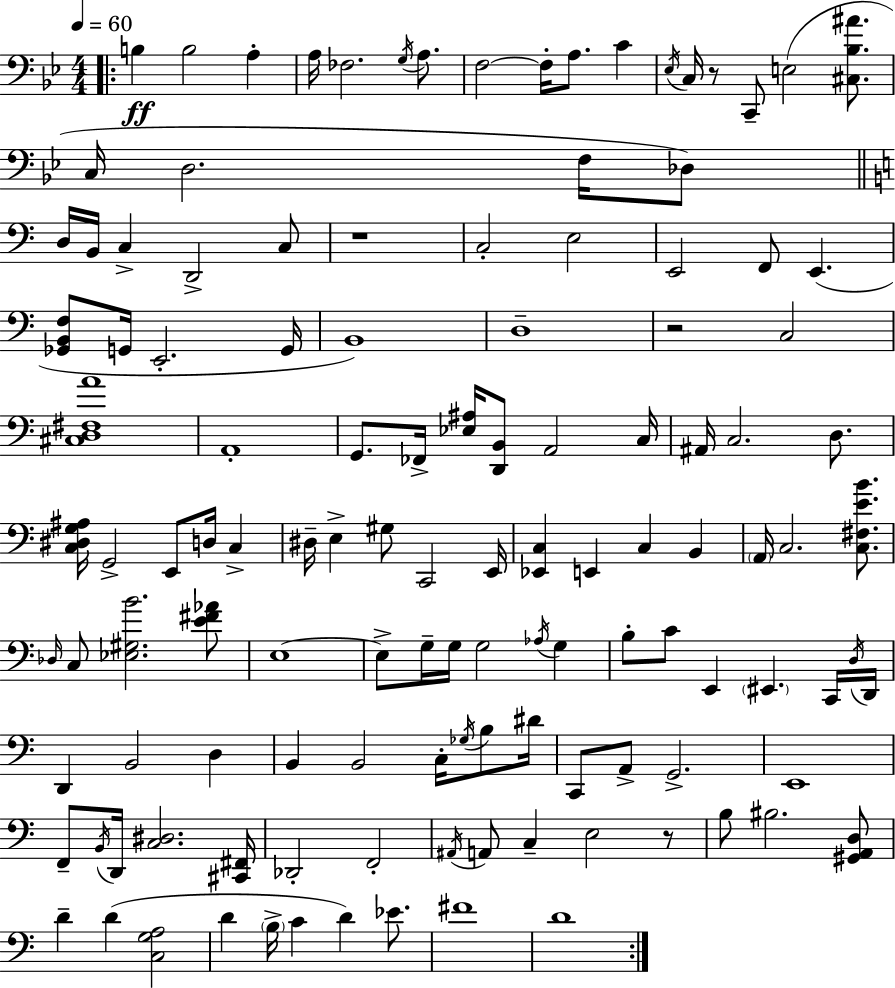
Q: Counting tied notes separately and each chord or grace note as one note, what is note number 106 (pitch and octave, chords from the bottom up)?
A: C3